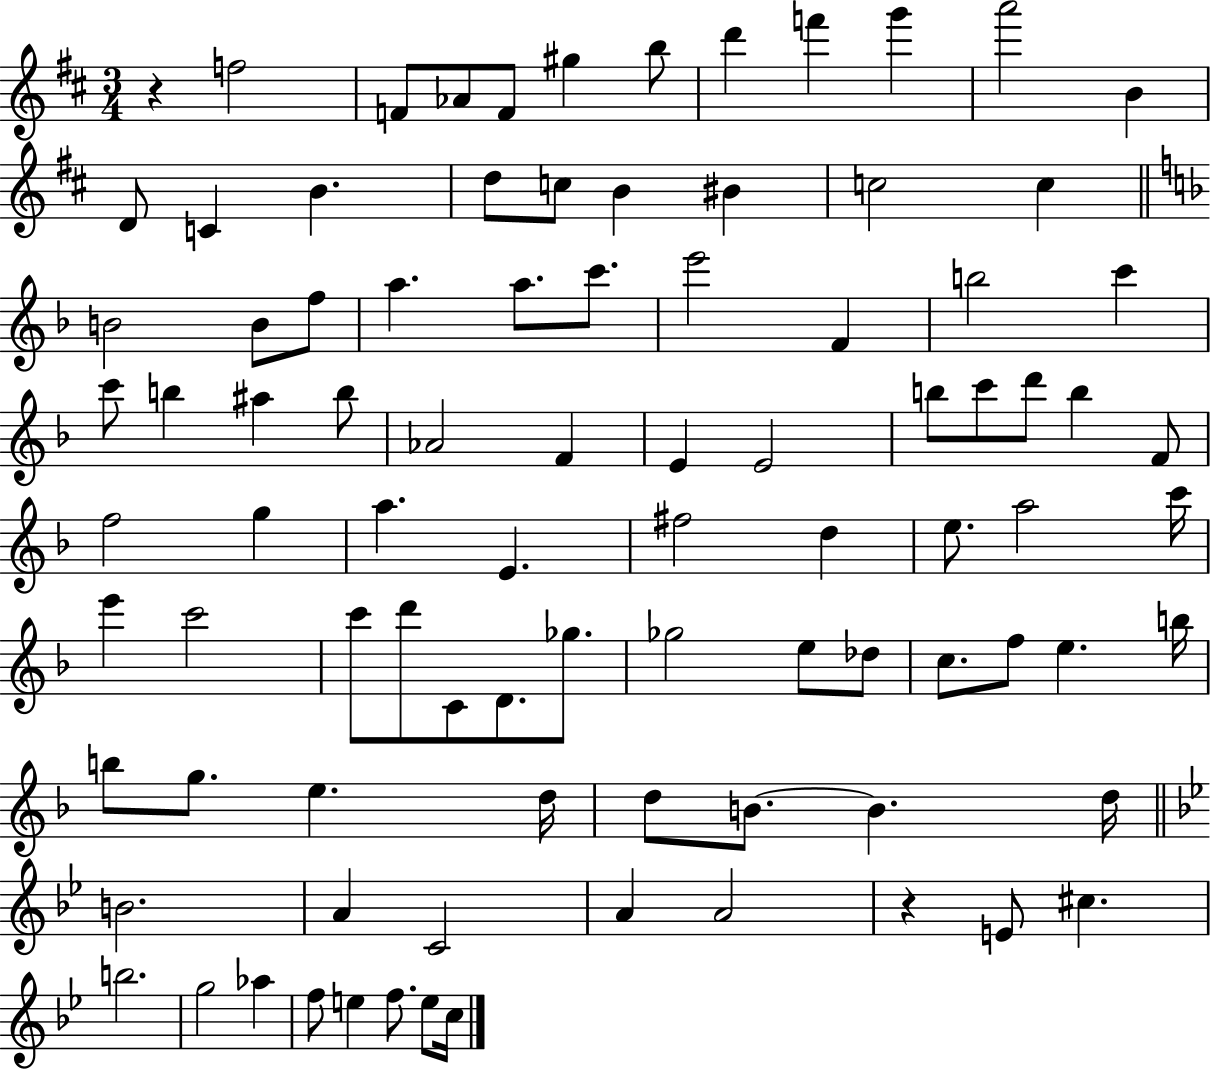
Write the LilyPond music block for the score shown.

{
  \clef treble
  \numericTimeSignature
  \time 3/4
  \key d \major
  r4 f''2 | f'8 aes'8 f'8 gis''4 b''8 | d'''4 f'''4 g'''4 | a'''2 b'4 | \break d'8 c'4 b'4. | d''8 c''8 b'4 bis'4 | c''2 c''4 | \bar "||" \break \key f \major b'2 b'8 f''8 | a''4. a''8. c'''8. | e'''2 f'4 | b''2 c'''4 | \break c'''8 b''4 ais''4 b''8 | aes'2 f'4 | e'4 e'2 | b''8 c'''8 d'''8 b''4 f'8 | \break f''2 g''4 | a''4. e'4. | fis''2 d''4 | e''8. a''2 c'''16 | \break e'''4 c'''2 | c'''8 d'''8 c'8 d'8. ges''8. | ges''2 e''8 des''8 | c''8. f''8 e''4. b''16 | \break b''8 g''8. e''4. d''16 | d''8 b'8.~ b'4. d''16 | \bar "||" \break \key g \minor b'2. | a'4 c'2 | a'4 a'2 | r4 e'8 cis''4. | \break b''2. | g''2 aes''4 | f''8 e''4 f''8. e''8 c''16 | \bar "|."
}